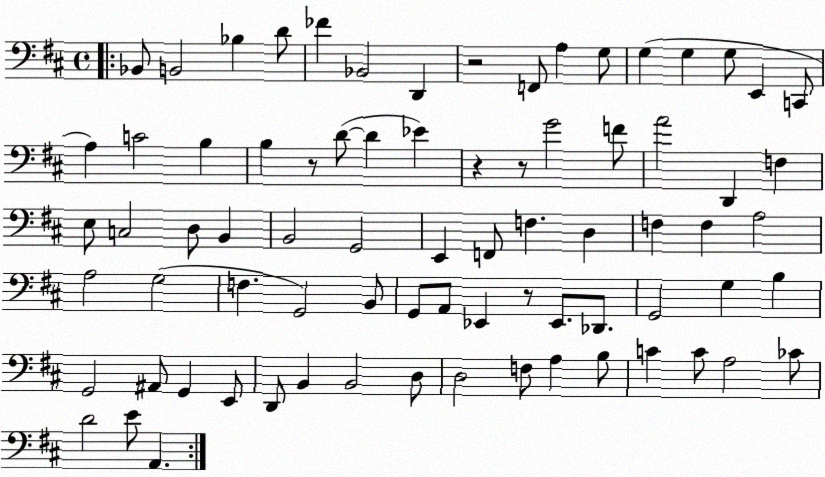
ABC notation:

X:1
T:
M:C
L:1/8
K:D clef=bass
|: _B,, =B,,4 _B,2 D | _F2 _B,,4 D,,2 | z4 =F,, A,2 G, | (G,2 G,2 G, E,,2 =C,, |
A,2) =C4 B,2 | B,2 z (D- D2 _E2) | z2 z G4 =F | A4 D,,2 =F,2 |
E, =C,4 D, B,,2 | B,,4 G,,4 | E,,2 =F,, =F,3 D,2 | =F,2 =F,2 A,4 |
A,4 (G,4 | =F,3 G,,4) B,, | G,, A,, _E,,2 z _E,,3/2 _D,,3/2 | G,,4 G,2 B,2 |
G,,4 ^A,, G,,2 E,, | D,, B,,2 B,,4 D, | D,4 =F, A,2 B, | =C2 =C A,4 _C |
D4 E A,,3 :|